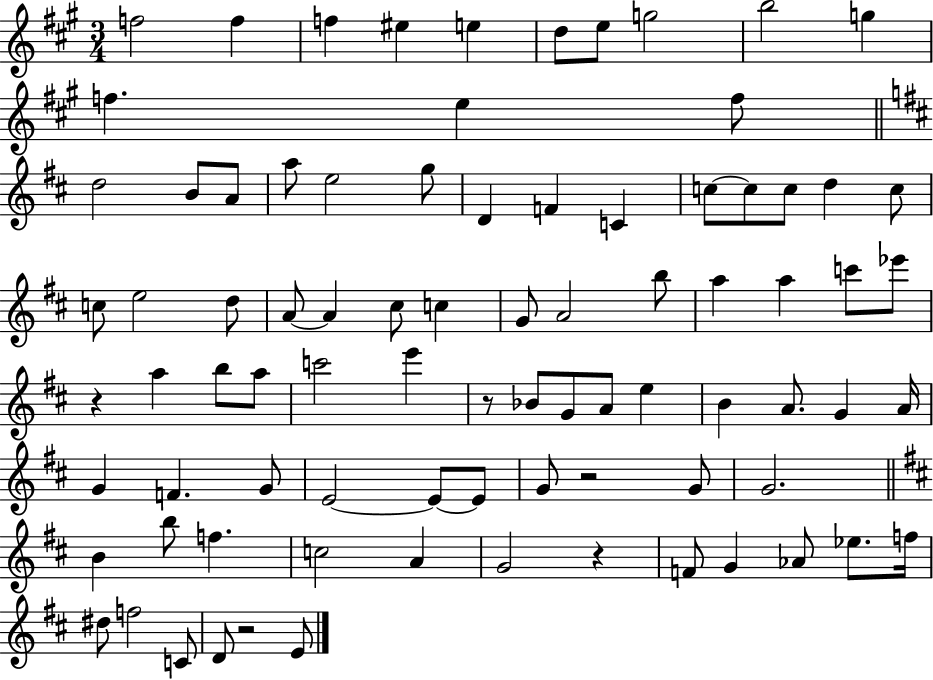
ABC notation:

X:1
T:
M:3/4
L:1/8
K:A
=f4 =f2 | =f2 ^e2 =e2 | d e =g4 | b4 =g2 |
=f3 e2 =f ||
K:D
d4 B A | a e4 g | D2 =F2 =C2 | =c- =c =c d2 =c |
=c e4 d | A- A2 c =c2 | G A4 b | a2 a2 =c' _e' |
z2 a2 b a | =c'4 e'2 | z _B G A e2 | B2 A3/2 G2 A/2 |
G2 =F3 G | E4- E- E | G z4 G | G6 ||
K:Bm
B2 b =f3 | =c4 A2 | G4 z2 | =F G2 _A _e3/2 =f/2 |
^d =f4 =C | D z4 E |]